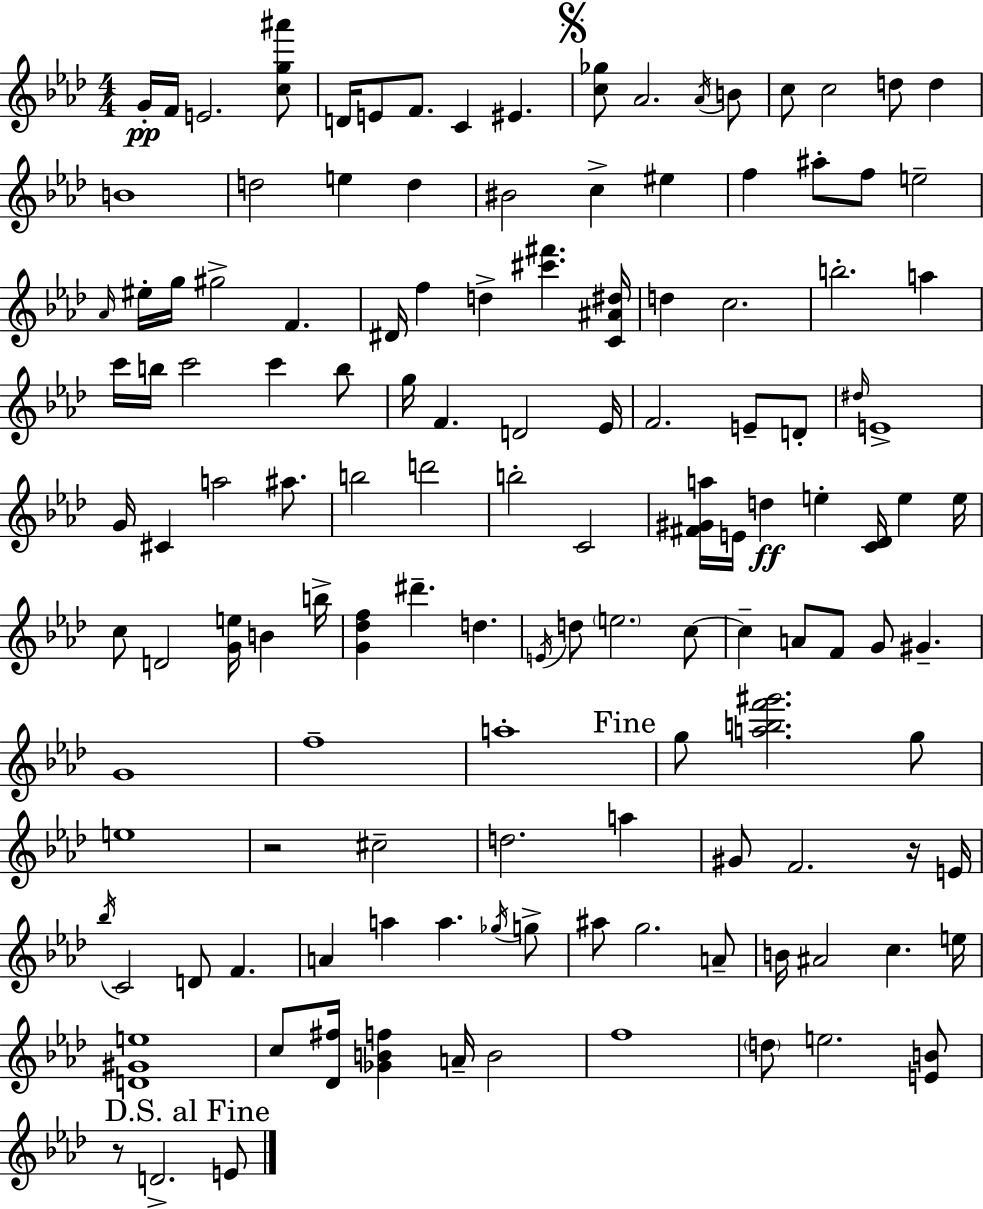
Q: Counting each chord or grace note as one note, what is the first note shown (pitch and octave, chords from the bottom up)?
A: G4